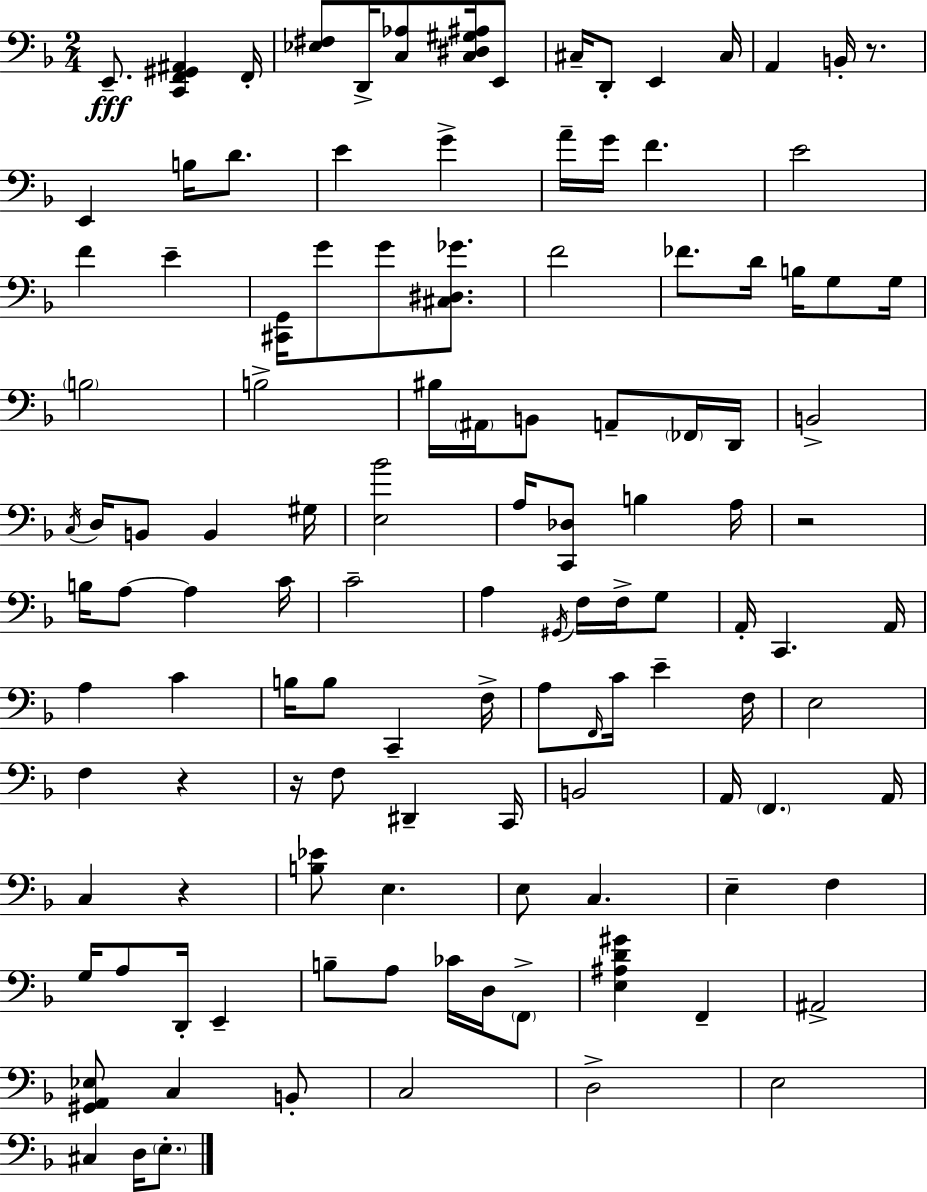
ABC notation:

X:1
T:
M:2/4
L:1/8
K:Dm clef=bass
!fff!!tenuto!E,,3/2 [C,,F,,^G,,^A,,]2 .F,,/2 | [_E,^F,] !accent!D,,/2 [C,_A,] [C,^D,^G,^A,]/2 =E,, | !tenuto!^C,/2 .D,, E,,2 ^C,/2 | A,,2 .=B,,/2 z3/2 |
E,,2 =B,/2 D3/2 | E2 !accent!G2 | !tenuto!A/2 G/2 F3 | E4 |
F2 !tenuto!E2 | [^C,,G,,]/2 G G [^C,^D,_G]3/2 | F4 | _F3/2 D/2 =B,/2 G, G,/2 |
=B,4 | !accent!=B,4 | ^B,/2 ^A,,/2 =B,, !tenuto!=A,, _F,,/2 D,,/2 | !accent!=B,,4 |
{/C,/2} D,/2 =B,, =B,,2 ^G,/2 | [E,B]4 | A,/2 [C,,_D,] =B,2 A,/2 | z4 |
=B,/2 A,- A,2 C/2 | !tenuto!C4 | A,2 {/^G,,/2} F,/2 !accent!F,/2 =G, | .A,,/2 C,,3 A,,/2 |
A,2 C2 | =B,/2 =B, !tenuto!C,,2 !accent!F,/2 | A, {F,,/2} C/2 !tenuto!E2 F,/2 | E,4 |
F,2 z2 | z/2 F, !tenuto!^D,,2 C,,/2 | =B,,4 | A,,/2 F,,3 A,,/2 |
C,2 z2 | [=B,_E] =E,3 | E, C,3 | !tenuto!E,2 F,2 |
G,/2 A, .D,,/2 !tenuto!E,,2 | !tenuto!=B, A, _C/2 D,/2 !accent!F,, | [E,^A,D^G]2 !tenuto!F,,2 | !accent!^A,,4 |
[^G,,A,,_E,] C,2 .=B,, | C,4 | !accent!D,4 | E,4 |
^C,2 D,/2 .E,3/2 |]